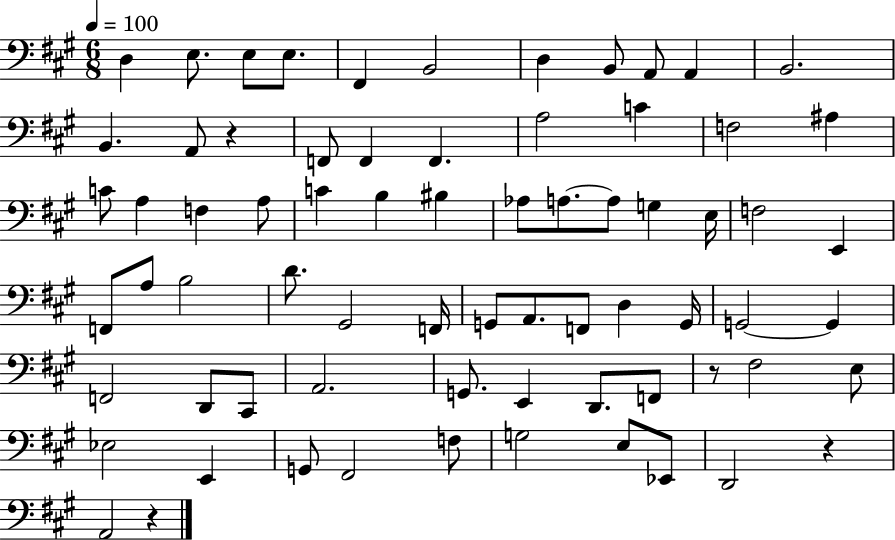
X:1
T:
M:6/8
L:1/8
Q:1/4=100
K:A clef=bass
D,2 E,3/2 E, E,3/2 | F,,2 B,,4 | D,2 B,, A,, A,,2 | B,,6 |
B,,3 A,, z2 | =F,, =F,,2 =F,,3 | A,4 =C2 | =F,4 ^A,2 |
=C A,2 =F,2 A, | =C2 B,2 ^B,2 | _A, =A,3/2- =A, =G,2 E,/2 | =F,4 E,,2 |
=F,, A, B,4 | D3/2 G,,4 =F,,/2 | =G,, A,,3/2 =F,, D,2 =G,,/2 | =G,,4- =G,,2 |
=F,,4 D,, C,, | A,,6 | =G,,3/2 E,,2 D,,3/2 =F,, | z F,4 E, |
_E,4 =E,,2 | =G,, F,,4 =F, | =G,4 E, _E,, | D,,4 z2 |
A,,4 z2 |]